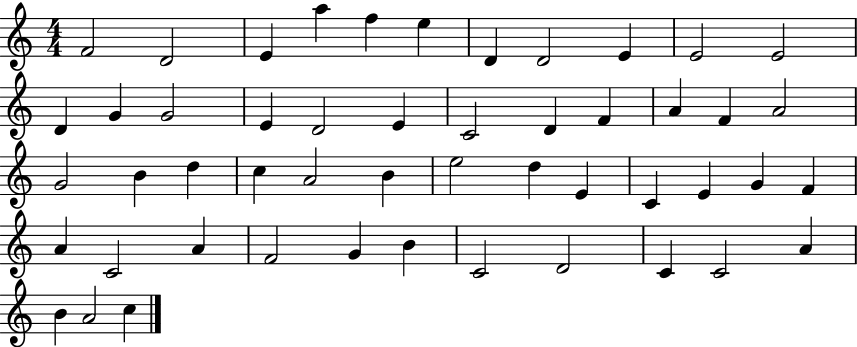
X:1
T:
M:4/4
L:1/8
K:C
F4 D4 | E2 a2 f2 e2 | D2 D4 E2 | E4 E4 |
D2 G2 G4 | E2 D4 E2 | C4 D2 F2 | A2 F2 A4 |
G4 B2 d2 | c2 A4 B2 | e4 d2 E2 | C2 E2 G2 F2 |
A2 C4 A2 | F4 G2 B2 | C4 D4 | C2 C4 A2 |
B2 A4 c2 |]